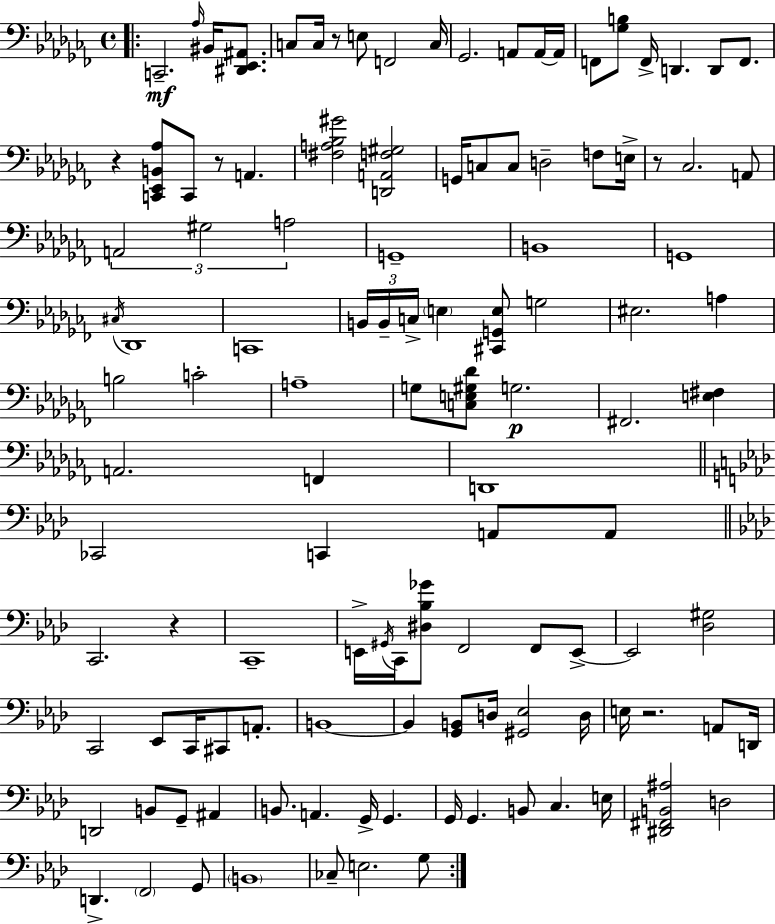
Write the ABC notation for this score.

X:1
T:
M:C
L:1/8
K:Abm clef=bass
|: !mf!!tenuto!=C,,6 {A,/2} ^B,,/2 [^D,,E,,^A,,]3/2 | =C, =C,/2 z =E, =F,,4 =C,/2 | G,,6 =A,, =A,,/2- =A,,/2 | =F,, [G,=B,] !accent!=F,,/2 =D,,3 =D,, =F,,3/2 |
z2 [=C,,E,,=B,,A,] =C,, z =A,,3 | [^F,=A,B,^G]4 [=D,,=A,,=F,^G,]4 | =G,,/2 =C, =C, !tenuto!=D,4 =F, !accent!=E,/2 | z C,6 =A,, |
(3=A,,4 ^G,4 =A,4 | !tenuto!=G,,8 | =B,,8 | =G,,8 |
{/^C,/2} D,,8 | =C,,8 | (3=B,,/2 !tenuto!=B,,/2 !accent!=C,/2 =E,2 [^C,,=G,,=E,] =G,4 | ^E,6 =A,2 |
=B,4 .=C4 | !tenuto!=A,8 | =G, [=C,=E,^G,D] !p!=G,6 | ^F,,6 [=E,^F,]2 |
=A,,6 =F,,2 | =D,,8 ||
K:Ab clef=bass
_C,,4 =C,,2 =A,, =A,, ||
K:Ab clef=bass
C,,6 z2 | !tenuto!C,,8 | !accent!=E,,/2 {/^G,,/2} C,,/2 [^D,B,_G] F,,4 F,, !accent!=E,,- | =E,,4 [D,^G,]4 |
C,,4 E,, C,,/2 ^C,, .=A,,3/2 | =B,,8- | =B,,2 [G,,=B,,] =D,/2 [^G,,E,]4 =D,/2 | =E,/2 z6 =A,, =D,,/2 |
=D,,4 =B,, !tenuto!G,, ^A,,2 | =B,,3/2 =A,,3 !accent!G,,/2 G,,3 | G,,/2 G,,3 =B,, C,3 =E,/2 | [^D,,^F,,=B,,^A,]4 =D,4 |
!accent!=D,,3 F,,4 G,, | =B,,8 | !tenuto!_C, =E,6 G, :|